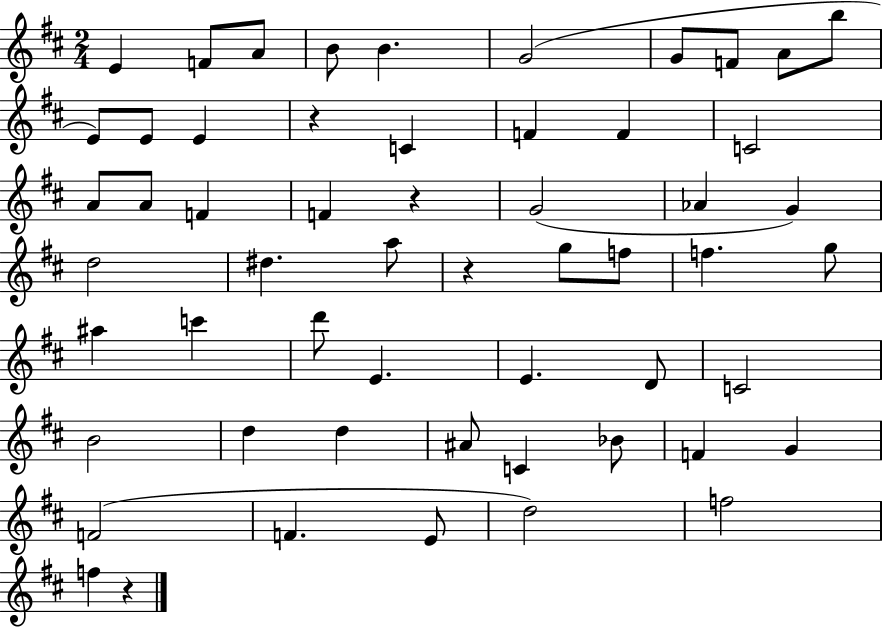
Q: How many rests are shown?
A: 4